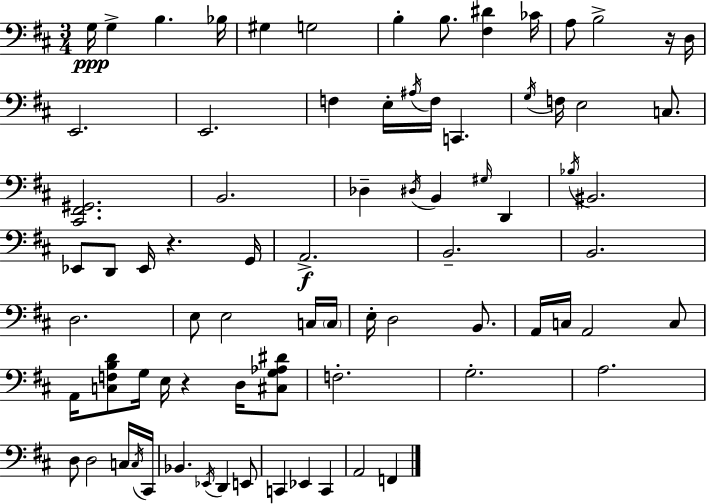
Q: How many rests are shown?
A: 3